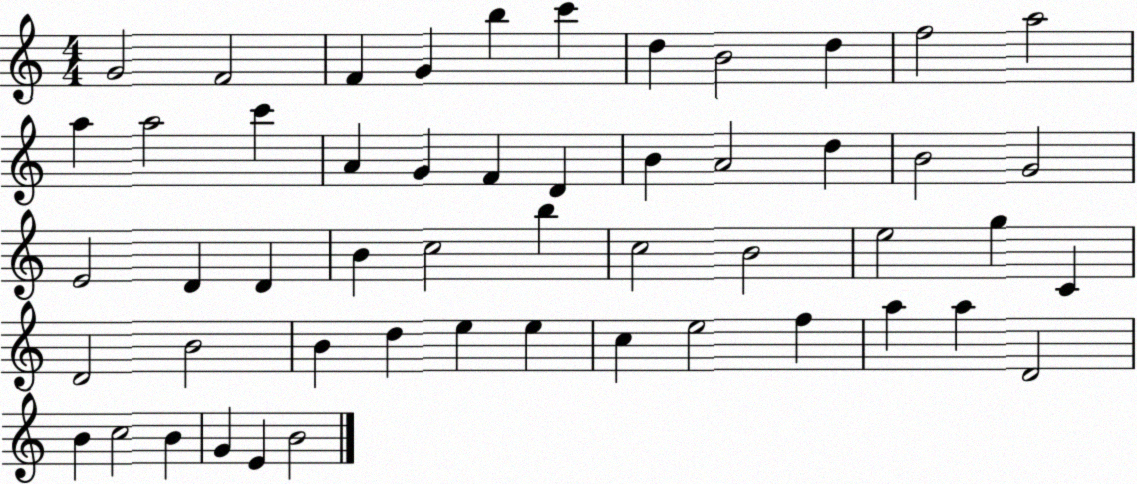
X:1
T:
M:4/4
L:1/8
K:C
G4 F4 | F2 G2 b2 c'2 | d2 B4 d2 | f4 a4 |
a2 a4 c'2 | A2 G2 F2 D2 | B2 A4 d2 | B4 G4 |
E4 D2 D2 | B2 c4 b2 | c4 B4 | e4 g2 C2 |
D4 B4 | B2 d2 e2 e2 | c2 e4 f2 | a2 a2 D4 |
B2 c4 B2 | G2 E2 B4 |]